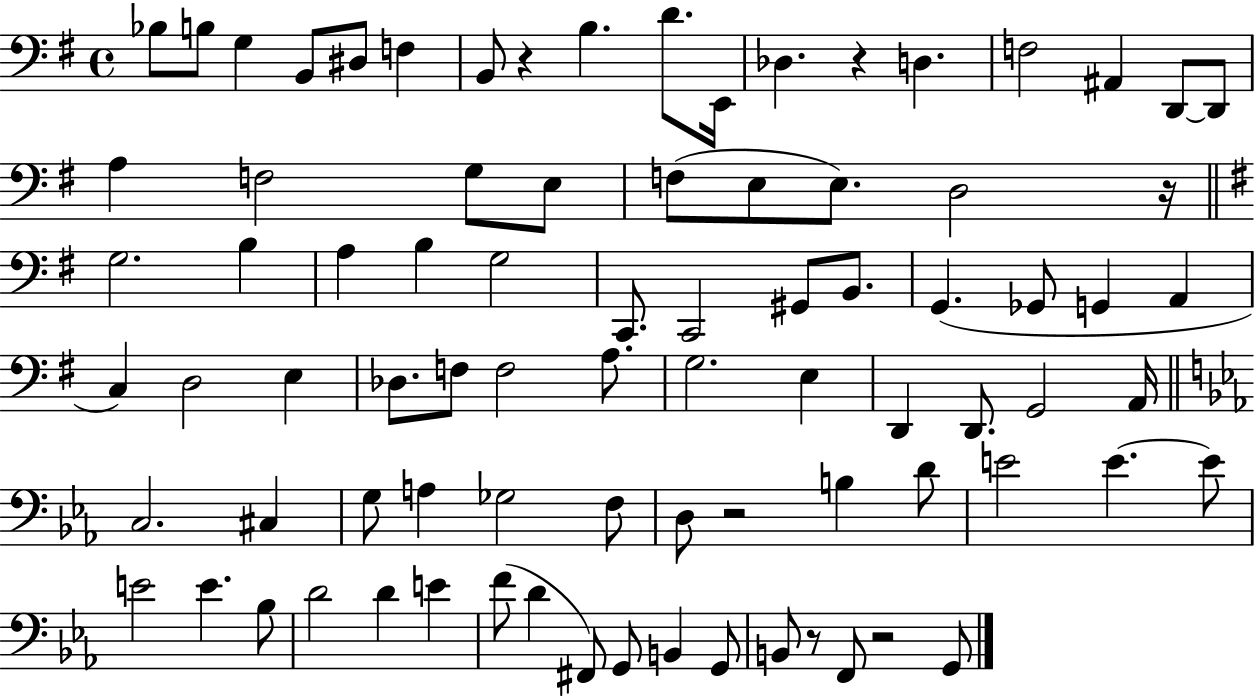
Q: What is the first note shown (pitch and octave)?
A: Bb3